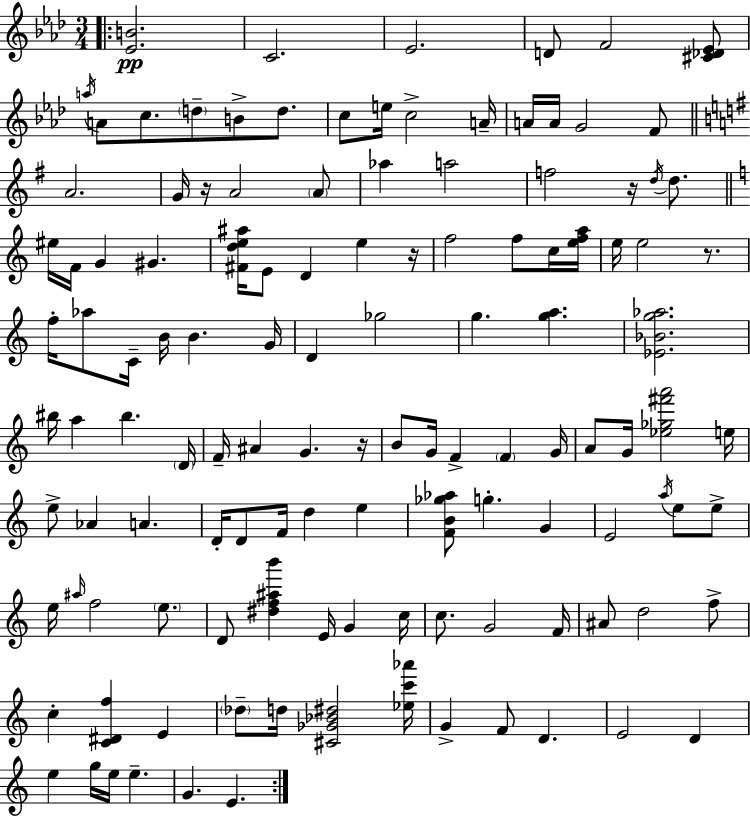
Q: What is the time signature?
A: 3/4